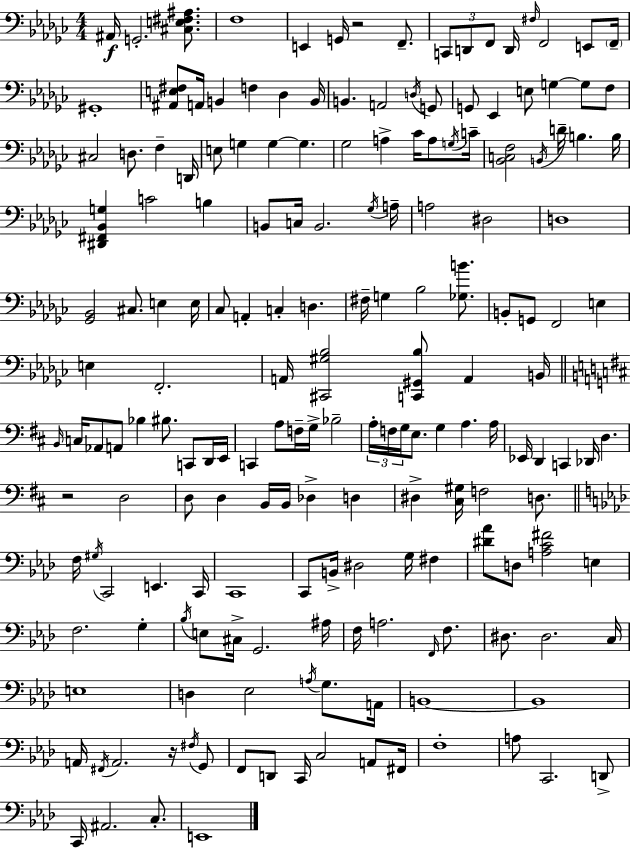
X:1
T:
M:4/4
L:1/8
K:Ebm clef=bass
!f!^A,,/2 .=G,,6 [^C,=E,^F,^A,]3/2 | F,8 | =E,,2 =G,,/2 z4 !tenuto!F,,3/2 | (3=C,, =D,, F,, =D,,/2 {^F,/2} =F,,4 =E,, !tenuto!=F,,/2 |
.^G,,8 | [^A,,=E,^F,] =A,,/2 =B,,2 =F,2 D,2 =B,,/2 | =B,,3 =A,,4 {/=D,/2} =G,, | =G,, E,,2 =E, =G,2- =G, F, |
^C,4 =D,3/2 !tenuto!F,2 =D,,/2 | =E, =G,2 =G,2- =G,3 | G,4 !accent!=A,2 C/2 =A, {/=G,/2} !tenuto!=C/2 | [B,,=C,F,]4 {/=B,,/2} !tenuto!=D/2 =B,3 =B,/2 |
[^D,,^F,,B,,=G,]2 =C4 =B,2 | =B,, =C,/2 =B,,6 {/G,/2} !tenuto!=A,/2 | =A,4 ^D,4 | =D,8 |
[G,,B,,]4 ^C,3/2 =E,2 =E,/2 | C, .=A,,2 .=C,2 =D,3 | !tenuto!^F,/2 =G,2 B,4 [_G,=B]3/2 | .=B,, =G,, F,,4 =E,2 |
=E,2 .F,,6 | =A,,/2 [^C,,^G,B,]4 [=C,,^G,,B,] =A,,2 =B,,/2 ||
K:Bm clef=bass
{B,,/2} =C,/2 _A,, =A,, _B,2 ^B,3/2 =C,, D,,/2 E,,/2 | =C,,2 A, !tenuto!=F,/2 !accent!G,/2 !tenuto!_B,4 | (3.A,/2 =F,/2 G,/2 E,3/2 G,2 A,3 A,/2 | _E,,/2 D,,2 =C,,2 _D,,/2 =D,3 |
z4 D,4 | D, D,2 B,,/2 B,,/2 !accent!_D,2 =D,2 | !accent!^D,2 [C,^G,]/2 =F,4 =D,3/2 ||
K:Fm clef=bass
F,/2 {/^G,/2} C,,4 =E,,3 C,,/2 | C,,8 | C,, !accent!=B,,/2 ^D,4 G,/2 ^F,2 | [^DA] =D, [=A,C^F]4 =E,2 |
F,6 .G,2 | {/B,/2} =E, !accent!^C,/2 G,,6 ^A,/2 | F,/2 =A,6 {F,,/2} F,3/2 | ^D,3/2 ^D,6 C,/2 |
=E,8 | =D,2 E,4 {/=A,/2} G,3/2 =A,,/2 | =B,,8- | =B,,8 |
=A,,/2 {/^F,,/2} =A,,6 z/2 {/^F,/2} G,, | F,, =D,, C,,/2 C,4 =A,, ^F,,/2 | .F,8 | =A, C,,6 !accent!=D,, |
C,,/2 ^A,,6 .C,3/2 | =E,,8 |]